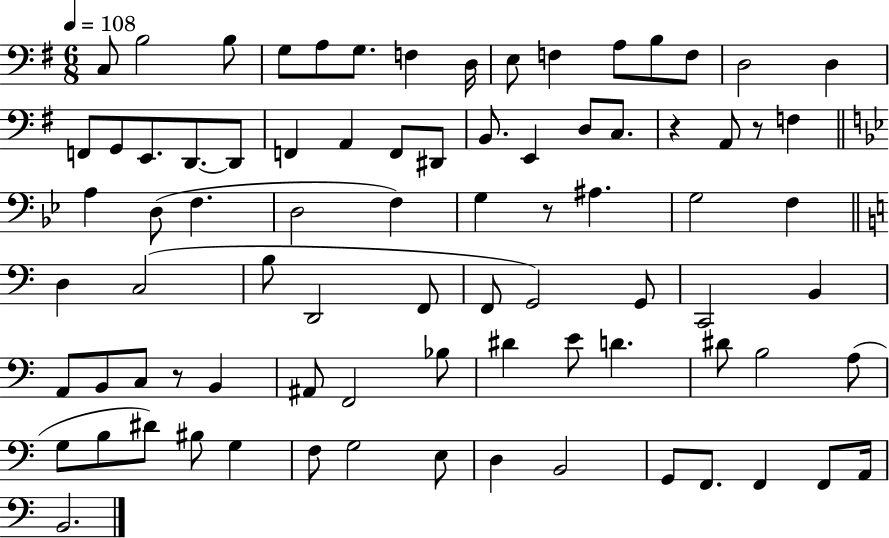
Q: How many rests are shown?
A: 4